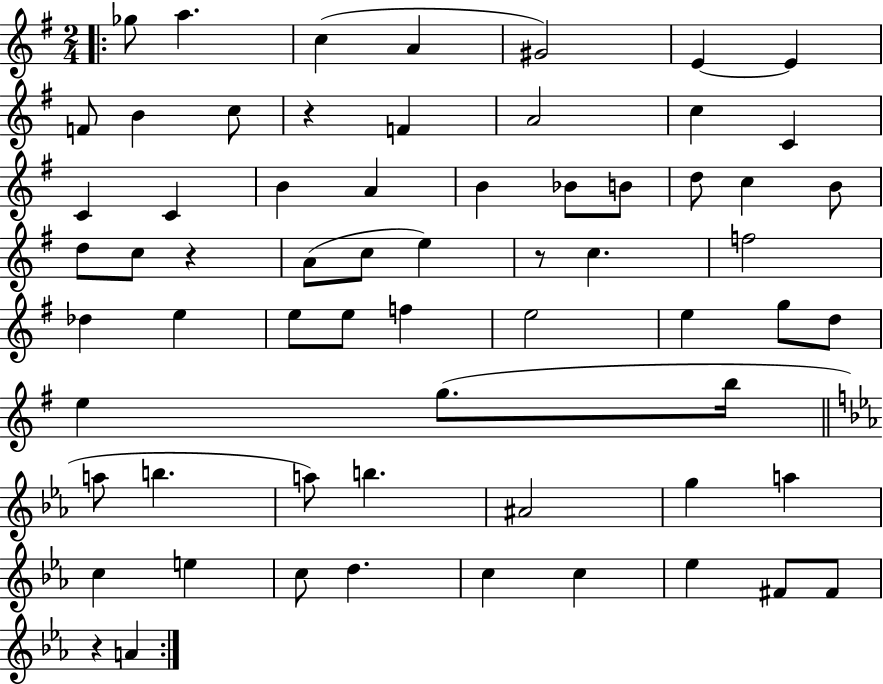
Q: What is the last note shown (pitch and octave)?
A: A4